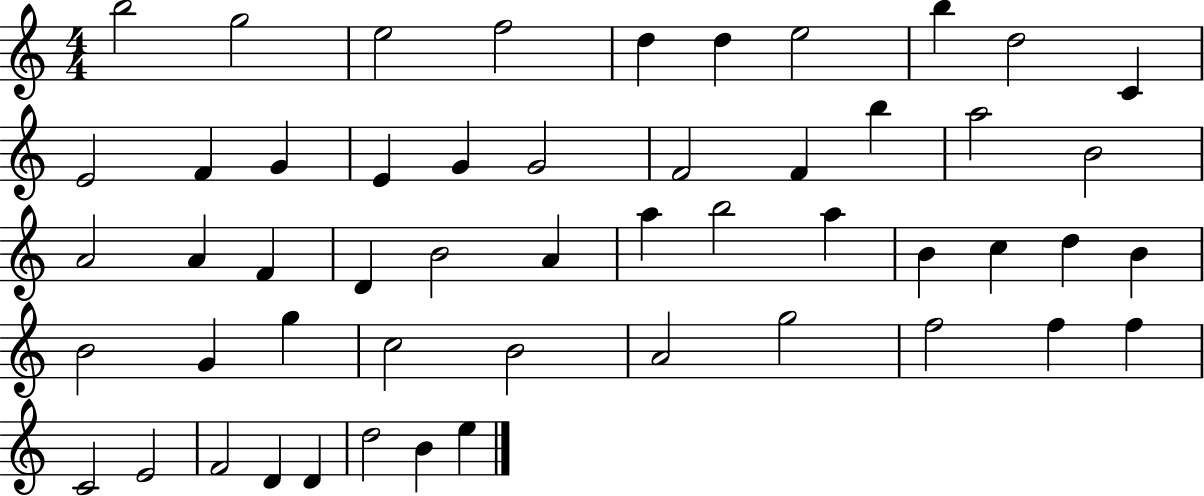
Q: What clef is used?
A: treble